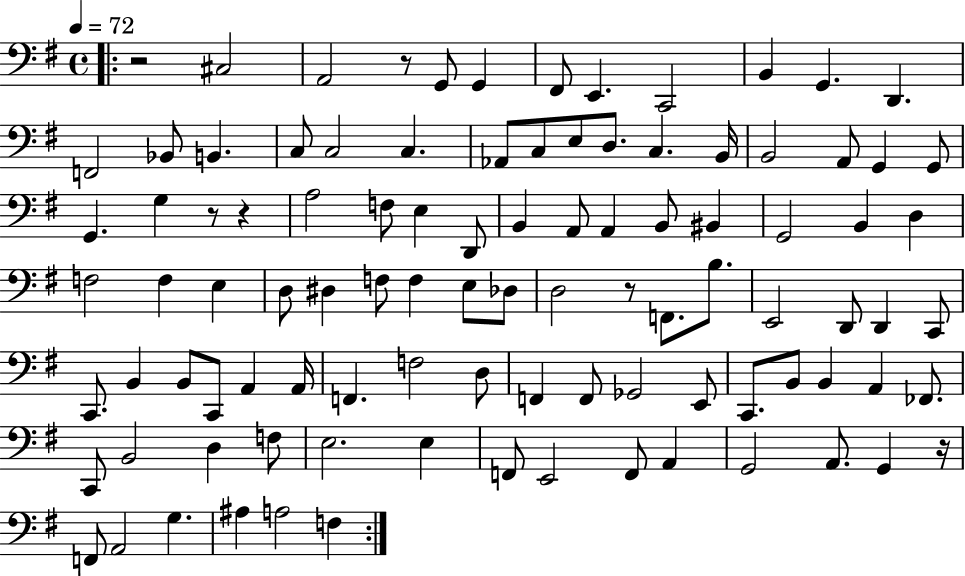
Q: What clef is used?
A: bass